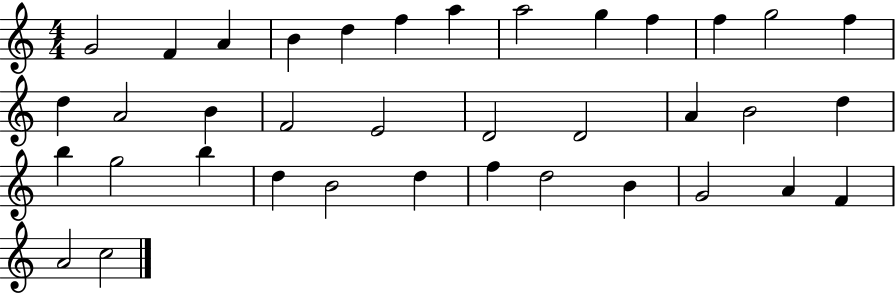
X:1
T:
M:4/4
L:1/8
K:C
G4 F2 A2 | B2 d2 f2 a2 | a4 g2 f2 | f2 g4 f2 |
d2 A4 B2 | F4 E4 | D4 D4 | A2 B4 d2 |
b2 g4 b2 | d2 B4 d2 | f2 d4 B2 | G4 A2 F2 |
A4 c4 |]